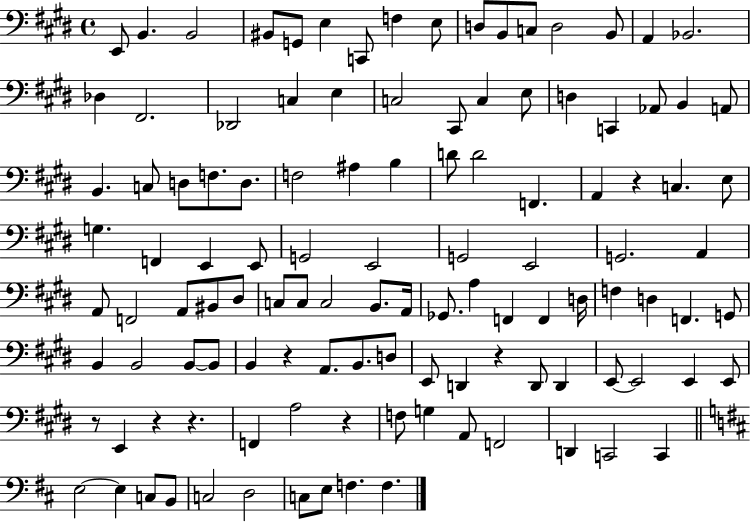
{
  \clef bass
  \time 4/4
  \defaultTimeSignature
  \key e \major
  e,8 b,4. b,2 | bis,8 g,8 e4 c,8 f4 e8 | d8 b,8 c8 d2 b,8 | a,4 bes,2. | \break des4 fis,2. | des,2 c4 e4 | c2 cis,8 c4 e8 | d4 c,4 aes,8 b,4 a,8 | \break b,4. c8 d8 f8. d8. | f2 ais4 b4 | d'8 d'2 f,4. | a,4 r4 c4. e8 | \break g4. f,4 e,4 e,8 | g,2 e,2 | g,2 e,2 | g,2. a,4 | \break a,8 f,2 a,8 bis,8 dis8 | c8 c8 c2 b,8. a,16 | ges,8. a4 f,4 f,4 d16 | f4 d4 f,4. g,8 | \break b,4 b,2 b,8~ b,8 | b,4 r4 a,8. b,8. d8 | e,8 d,4 r4 d,8 d,4 | e,8~ e,2 e,4 e,8 | \break r8 e,4 r4 r4. | f,4 a2 r4 | f8 g4 a,8 f,2 | d,4 c,2 c,4 | \break \bar "||" \break \key d \major e2~ e4 c8 b,8 | c2 d2 | c8 e8 f4. f4. | \bar "|."
}